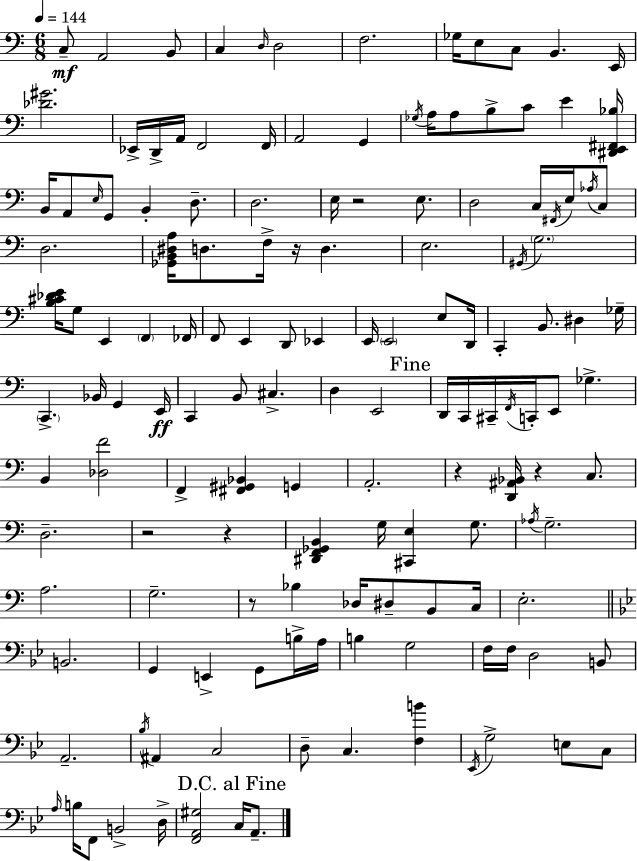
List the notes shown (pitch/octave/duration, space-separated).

C3/e A2/h B2/e C3/q {D3/s} D3/h F3/h. Gb3/s E3/e C3/e B2/q. E2/s [Db4,G#4]/h. Eb2/s D2/s A2/s F2/h F2/s A2/h G2/q {Gb3/s} A3/s A3/e B3/e C4/e E4/q [D#2,E2,F#2,Bb3]/s B2/s A2/e {E3/s} G2/e B2/q D3/e. D3/h. E3/s R/h E3/e. D3/h C3/s {F#2/s} E3/s {Ab3/s} C3/e D3/h. [Gb2,B2,D#3,A3]/s D3/e. F3/s R/s D3/q. E3/h. {G#2/s} G3/h. [B3,C#4,Db4,E4]/s G3/e E2/q F2/q Fb2/s F2/e E2/q D2/e Eb2/q E2/s E2/h E3/e D2/s C2/q B2/e. D#3/q Gb3/s C2/q. Bb2/s G2/q E2/s C2/q B2/e C#3/q. D3/q E2/h D2/s C2/s C#2/s {F2/s} C2/s E2/e Gb3/q. B2/q [Db3,F4]/h F2/q [F#2,G#2,Bb2]/q G2/q A2/h. R/q [D2,A#2,Bb2]/s R/q C3/e. D3/h. R/h R/q [D#2,F2,Gb2,B2]/q G3/s [C#2,E3]/q G3/e. {Ab3/s} G3/h. A3/h. G3/h. R/e Bb3/q Db3/s D#3/e B2/e C3/s E3/h. B2/h. G2/q E2/q G2/e B3/s A3/s B3/q G3/h F3/s F3/s D3/h B2/e A2/h. {Bb3/s} A#2/q C3/h D3/e C3/q. [F3,B4]/q {Eb2/s} G3/h E3/e C3/e {A3/s} B3/s F2/e B2/h D3/s [F2,A2,G#3]/h C3/s A2/e.